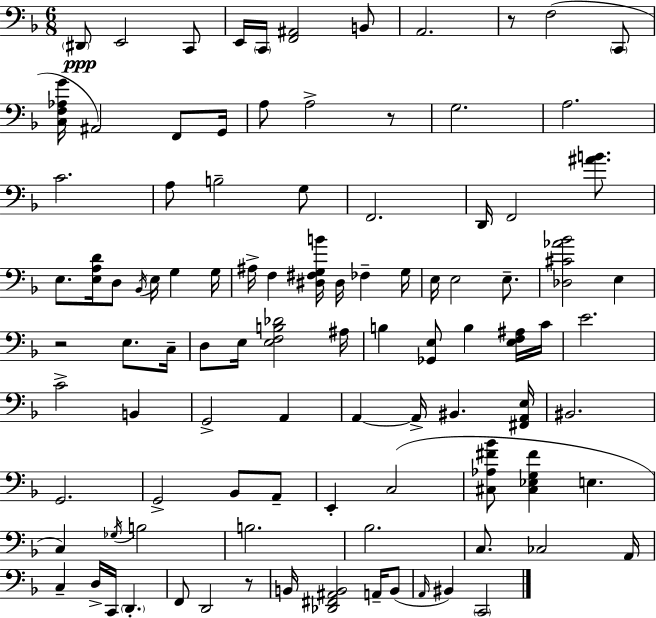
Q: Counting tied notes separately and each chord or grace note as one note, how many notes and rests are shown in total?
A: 99